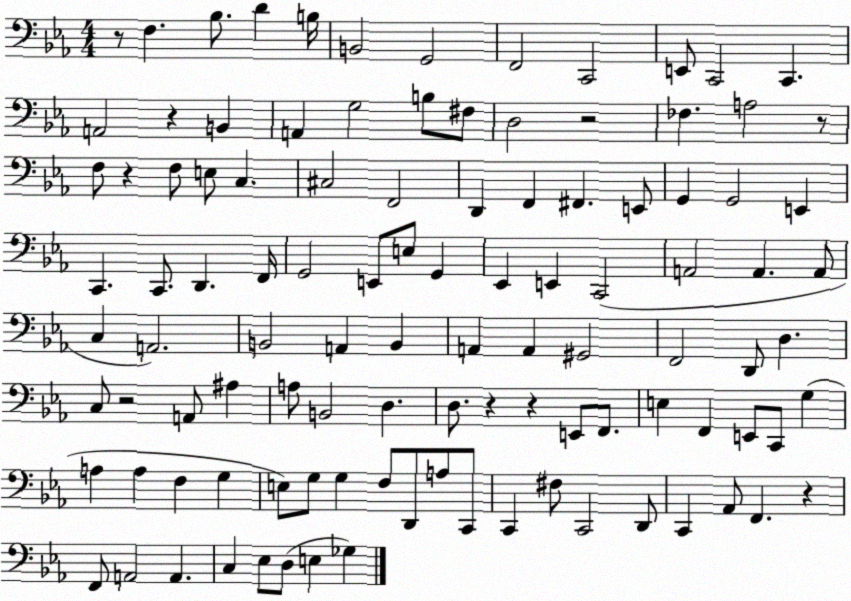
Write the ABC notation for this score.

X:1
T:
M:4/4
L:1/8
K:Eb clef=bass
z F,3 B,3/2 D2 =B,/2 | =B,,4 G,,4 | F,,4 C,,4 | =E,, C,,4 C,,3 |
=A,,4 z2 =B,,2 | =A,,2 G,4 =B, ^F, | D,4 z4 | _F,3 =A,4 z |
F, z2 F, =E, C,3 | ^C,4 F,,4 | D,,2 F,,2 ^F,,3 =E,, | G,,2 G,,4 =E,,2 |
C,,3 C,,3/2 D,,3 F,,/2 | G,,4 =E,, =E, G,,2 | E,,2 =E,,2 (C,,4 | =A,,4 =A,,3 =A,, |
C,2 =A,,6) | =B,,4 =A,,2 =B,,2 | =A,,2 =A,,2 ^G,,4 | F,,4 D,, D,3 |
C, z4 =A,, ^A,2 | =A, =B,,4 D,3 | D,3/2 z2 z2 =E,, F,,3/2 | =E,2 F,,2 =E,, C,, (G,2 |
=A,2 =A,2 F,2 G,2 | =E,) G, G,2 F, D,, =A, C,, | C,,2 ^F, C,,4 D,, | C,,2 A,, F,,3 z2 |
F,, =A,,4 =A,,3 | C,2 E, (D, =E,2 _G,2) |]